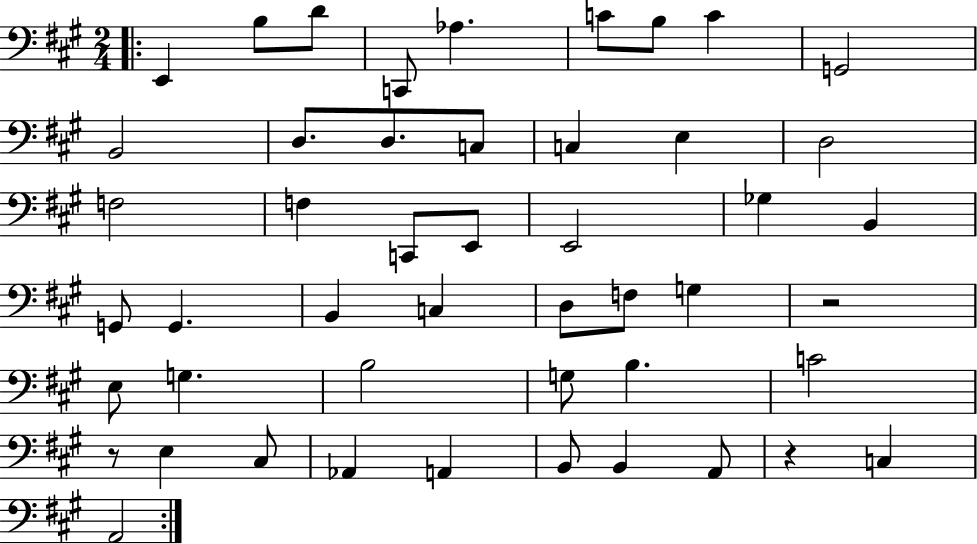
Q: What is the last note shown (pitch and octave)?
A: A2